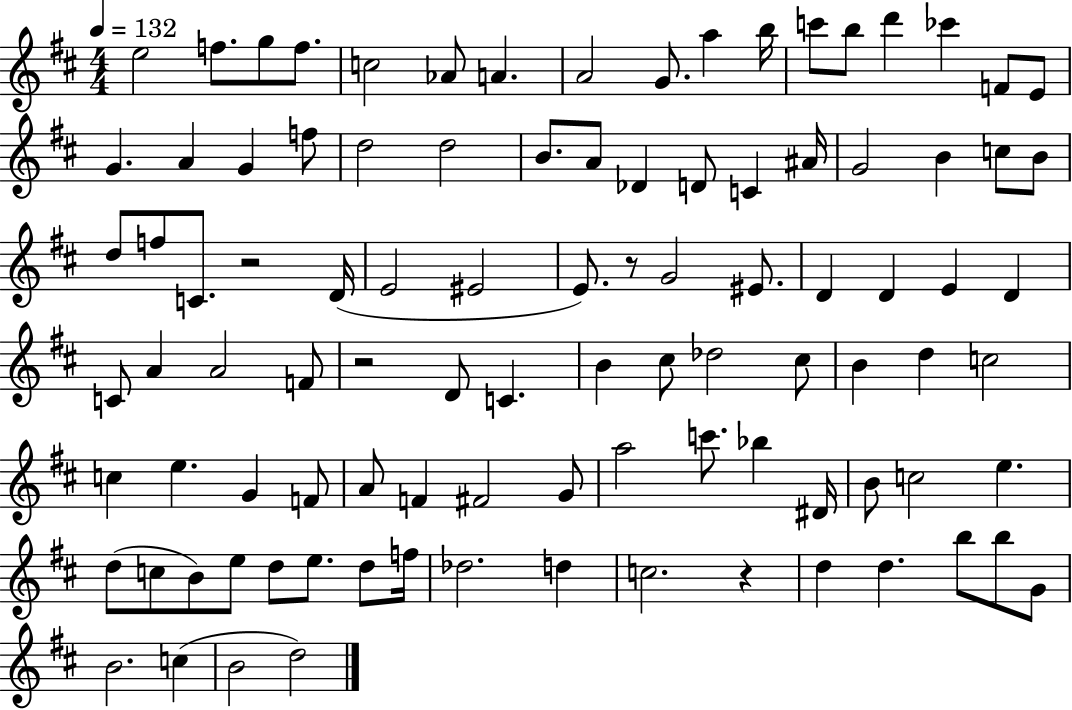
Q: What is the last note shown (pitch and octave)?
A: D5